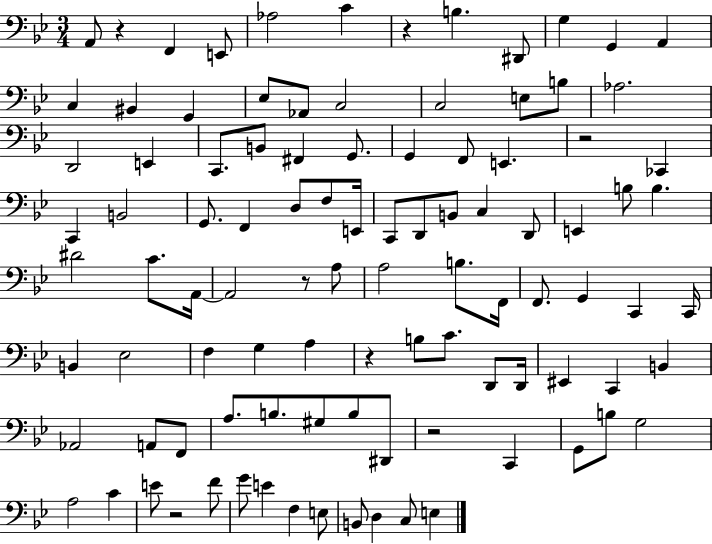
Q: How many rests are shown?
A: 7